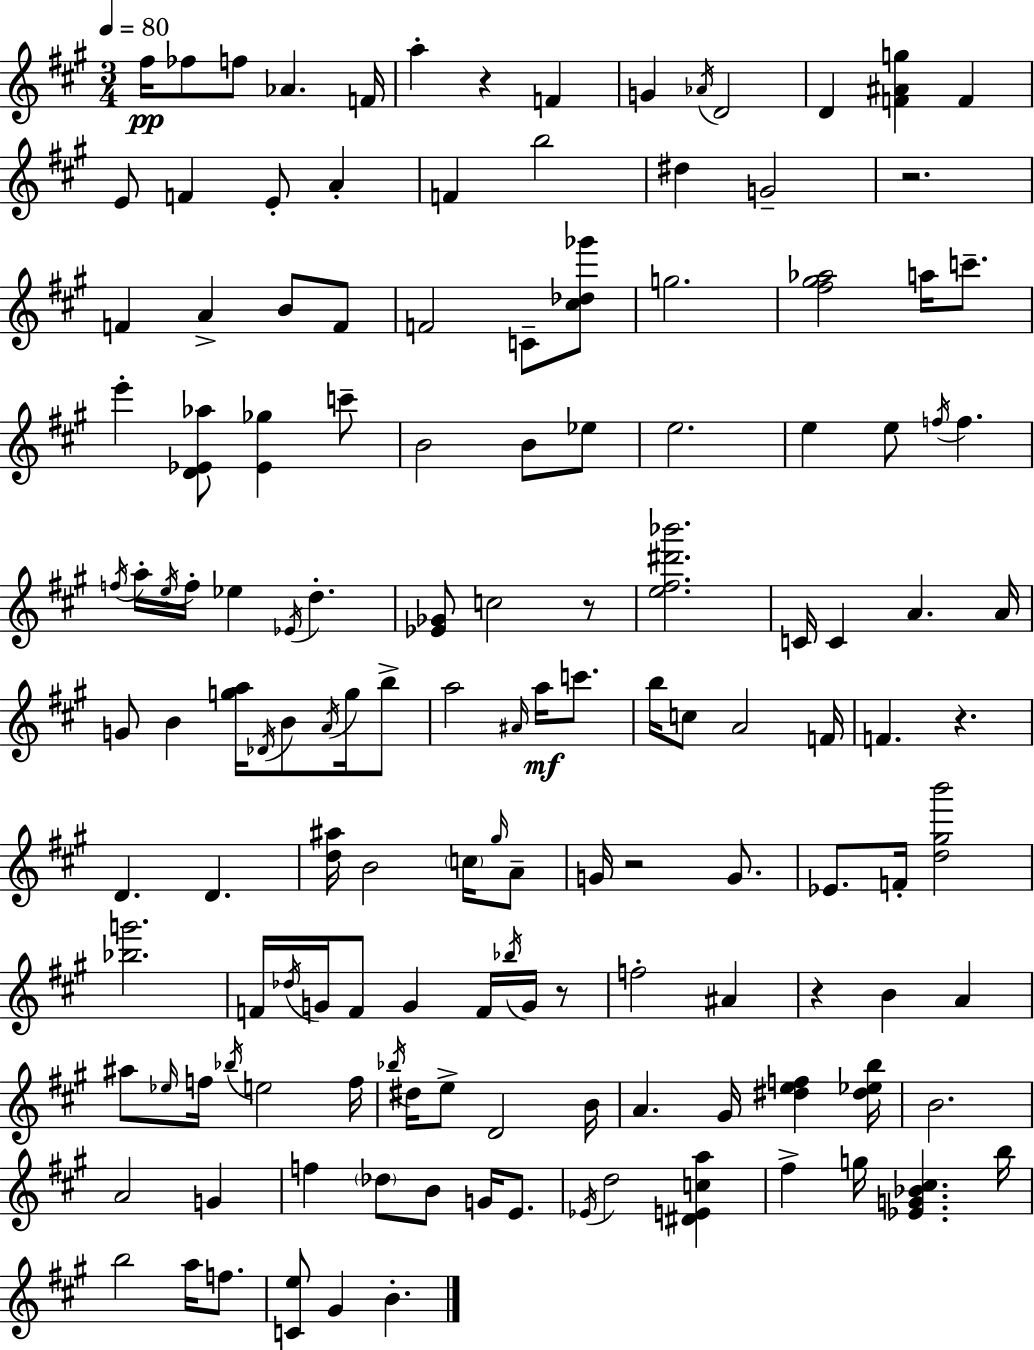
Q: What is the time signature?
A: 3/4